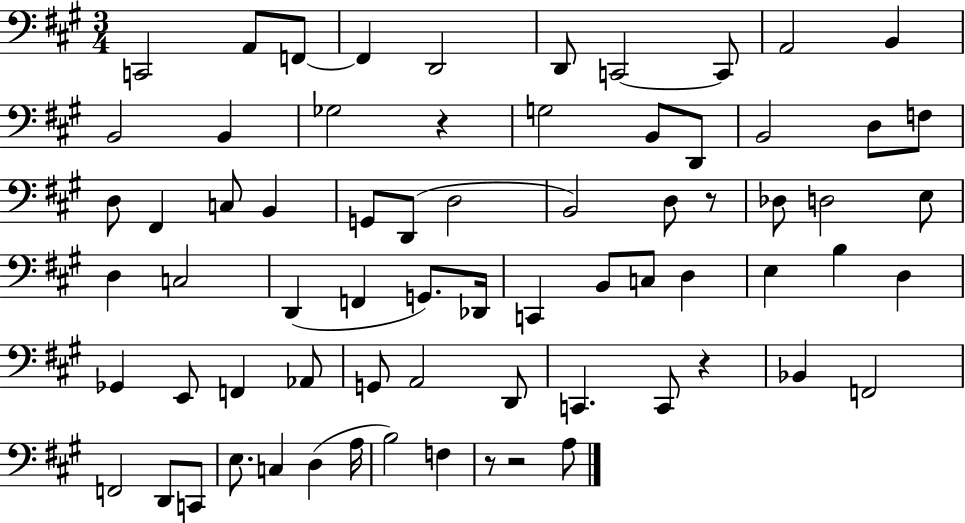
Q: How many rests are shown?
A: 5